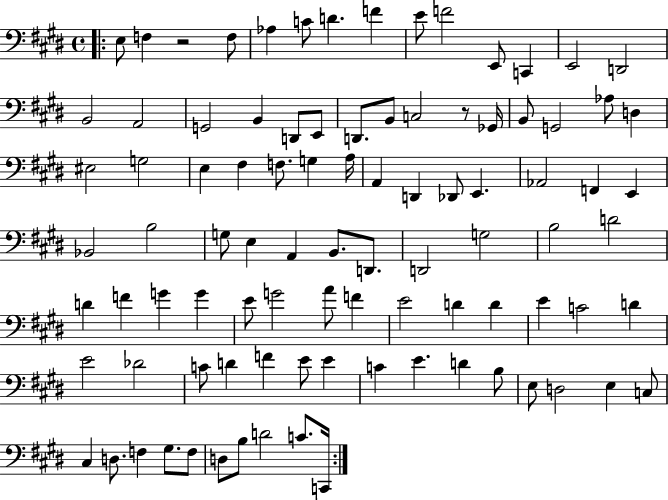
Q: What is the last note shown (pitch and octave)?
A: C2